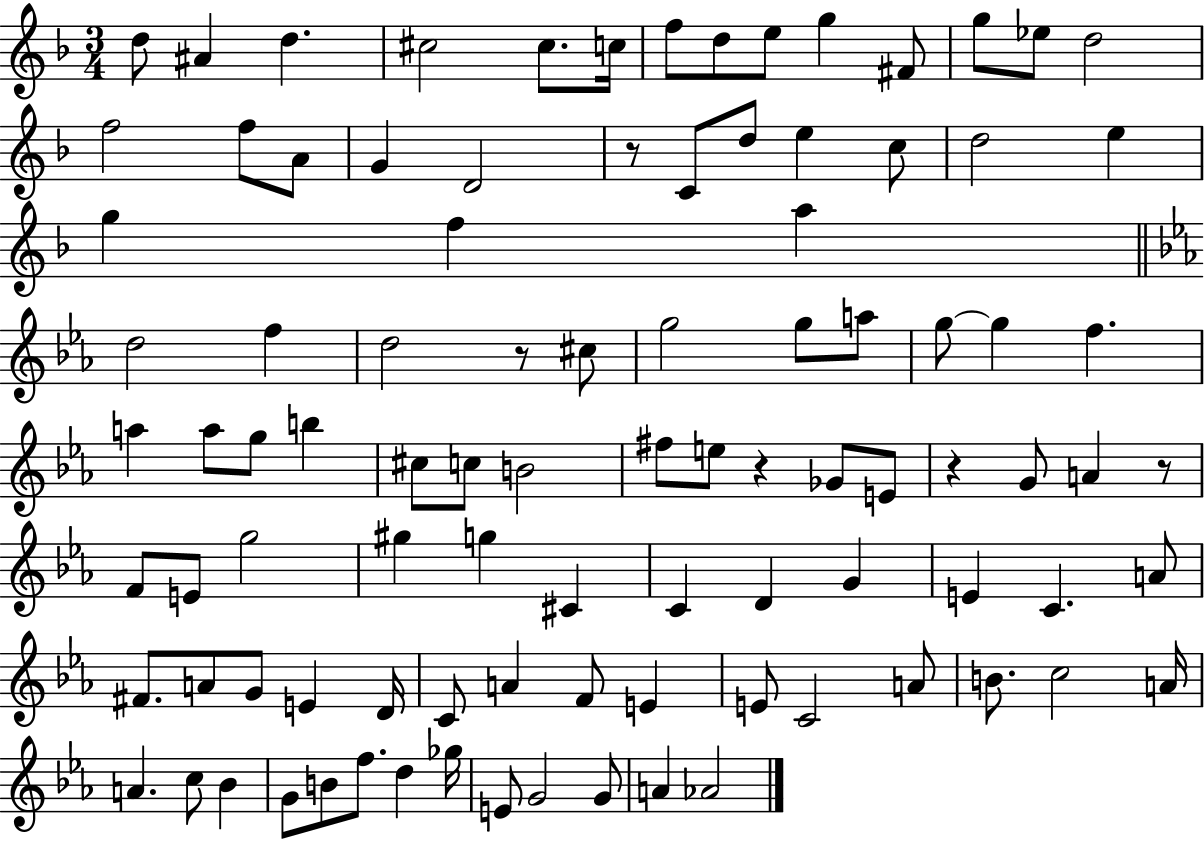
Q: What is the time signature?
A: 3/4